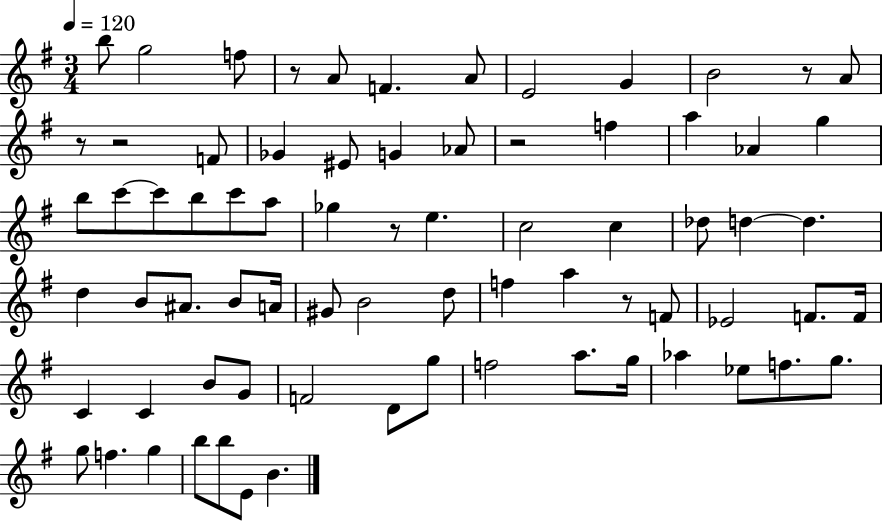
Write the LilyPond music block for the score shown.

{
  \clef treble
  \numericTimeSignature
  \time 3/4
  \key g \major
  \tempo 4 = 120
  b''8 g''2 f''8 | r8 a'8 f'4. a'8 | e'2 g'4 | b'2 r8 a'8 | \break r8 r2 f'8 | ges'4 eis'8 g'4 aes'8 | r2 f''4 | a''4 aes'4 g''4 | \break b''8 c'''8~ c'''8 b''8 c'''8 a''8 | ges''4 r8 e''4. | c''2 c''4 | des''8 d''4~ d''4. | \break d''4 b'8 ais'8. b'8 a'16 | gis'8 b'2 d''8 | f''4 a''4 r8 f'8 | ees'2 f'8. f'16 | \break c'4 c'4 b'8 g'8 | f'2 d'8 g''8 | f''2 a''8. g''16 | aes''4 ees''8 f''8. g''8. | \break g''8 f''4. g''4 | b''8 b''8 e'8 b'4. | \bar "|."
}